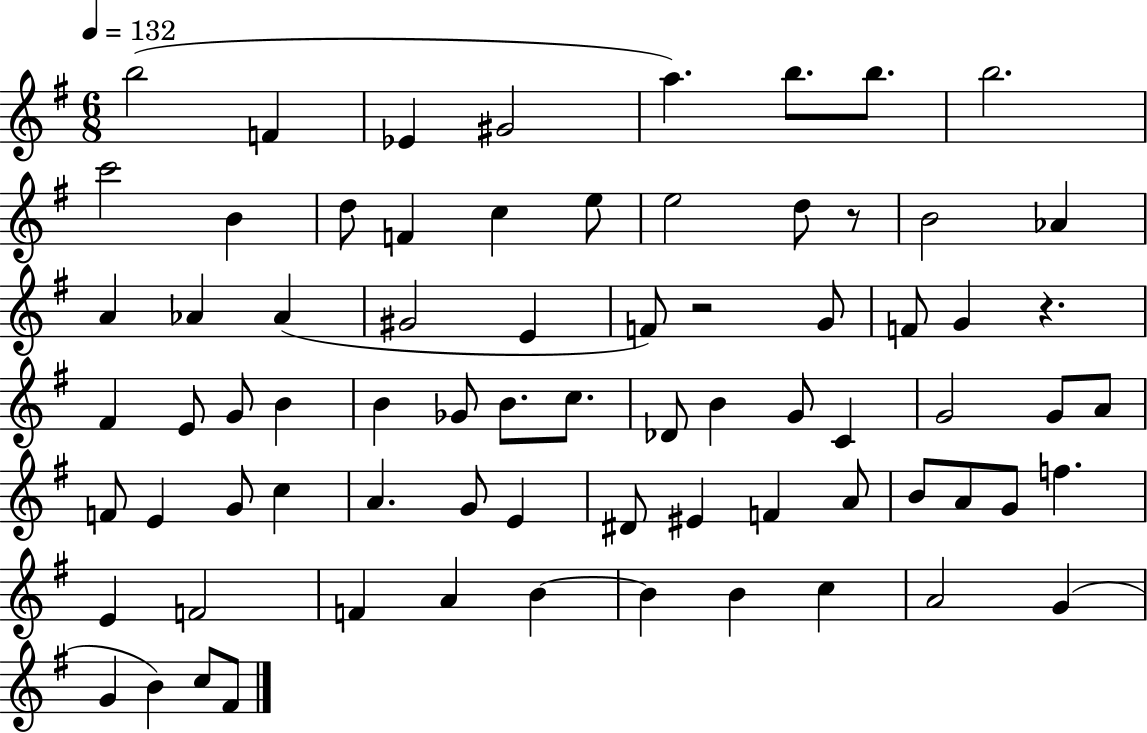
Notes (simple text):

B5/h F4/q Eb4/q G#4/h A5/q. B5/e. B5/e. B5/h. C6/h B4/q D5/e F4/q C5/q E5/e E5/h D5/e R/e B4/h Ab4/q A4/q Ab4/q Ab4/q G#4/h E4/q F4/e R/h G4/e F4/e G4/q R/q. F#4/q E4/e G4/e B4/q B4/q Gb4/e B4/e. C5/e. Db4/e B4/q G4/e C4/q G4/h G4/e A4/e F4/e E4/q G4/e C5/q A4/q. G4/e E4/q D#4/e E#4/q F4/q A4/e B4/e A4/e G4/e F5/q. E4/q F4/h F4/q A4/q B4/q B4/q B4/q C5/q A4/h G4/q G4/q B4/q C5/e F#4/e